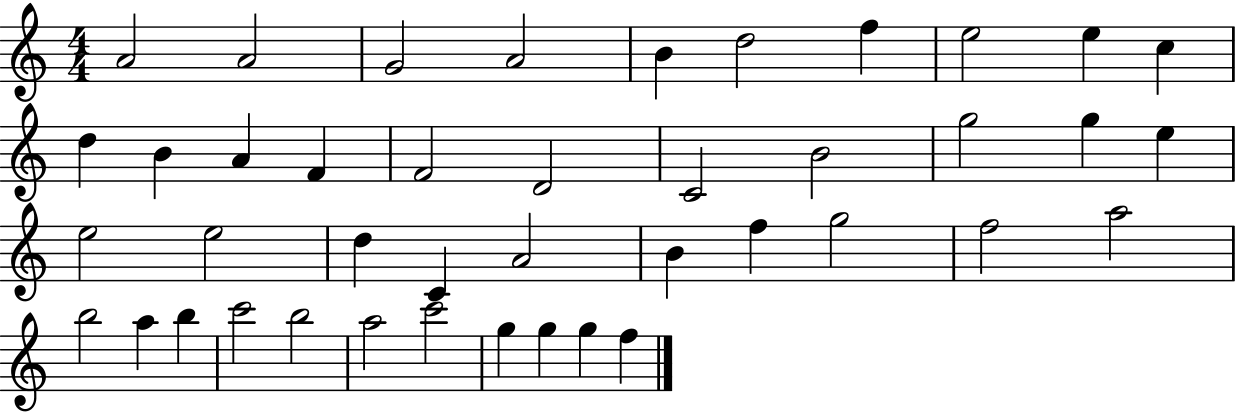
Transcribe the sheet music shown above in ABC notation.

X:1
T:
M:4/4
L:1/8
K:C
A4 A4 | G4 A4 | B2 d4 f2 | e4 e2 c2 |
d2 B2 A2 F2 | F4 D4 | C4 B4 | g4 g2 e2 |
e4 e4 | d2 C2 A4 | B2 f2 g4 | f4 a4 |
b4 a2 b2 | c'4 b4 | a4 c'4 | g2 g2 g2 f2 |]